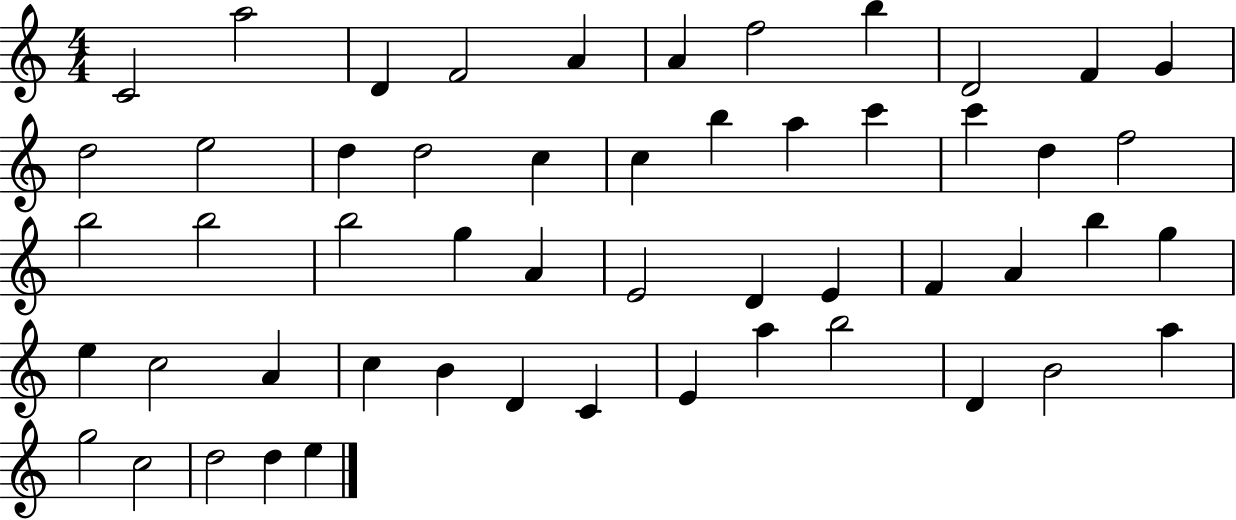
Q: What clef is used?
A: treble